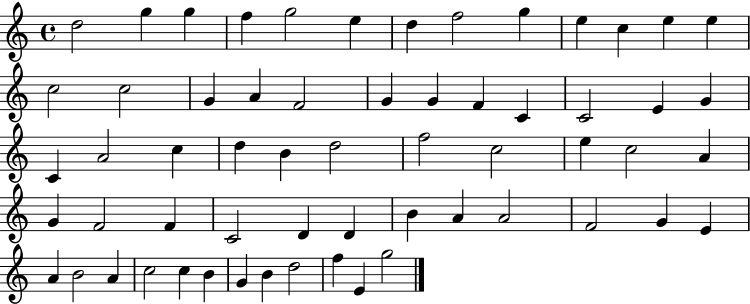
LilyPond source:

{
  \clef treble
  \time 4/4
  \defaultTimeSignature
  \key c \major
  d''2 g''4 g''4 | f''4 g''2 e''4 | d''4 f''2 g''4 | e''4 c''4 e''4 e''4 | \break c''2 c''2 | g'4 a'4 f'2 | g'4 g'4 f'4 c'4 | c'2 e'4 g'4 | \break c'4 a'2 c''4 | d''4 b'4 d''2 | f''2 c''2 | e''4 c''2 a'4 | \break g'4 f'2 f'4 | c'2 d'4 d'4 | b'4 a'4 a'2 | f'2 g'4 e'4 | \break a'4 b'2 a'4 | c''2 c''4 b'4 | g'4 b'4 d''2 | f''4 e'4 g''2 | \break \bar "|."
}